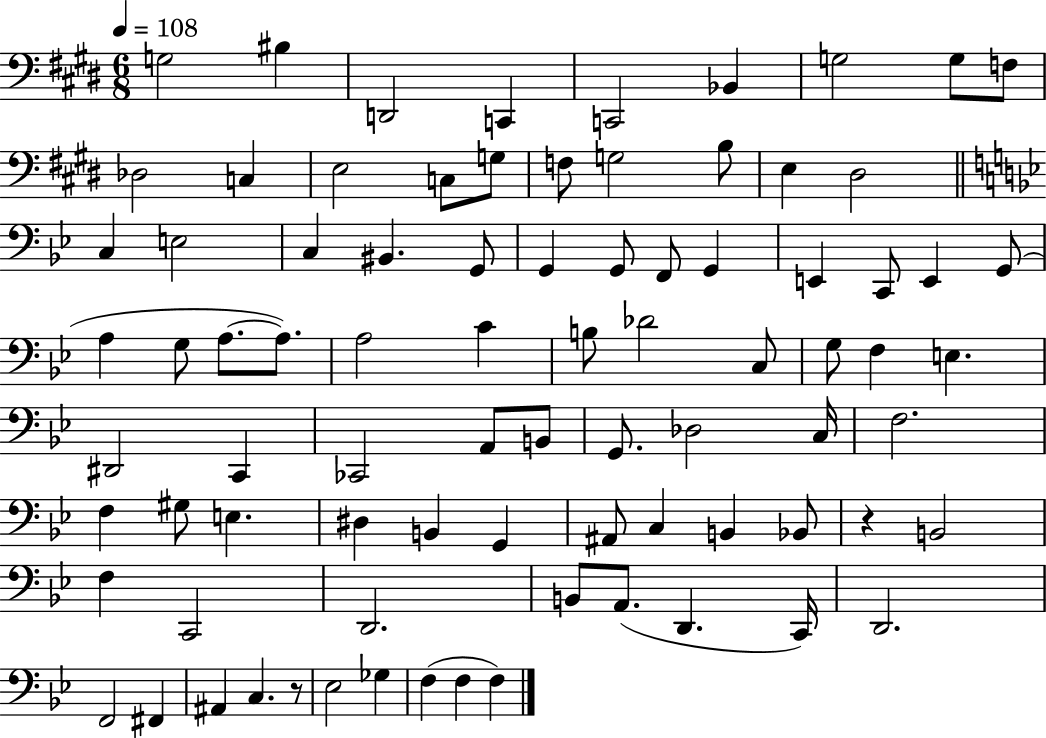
X:1
T:
M:6/8
L:1/8
Q:1/4=108
K:E clef=bass
=G,4 ^B,2 | =D,,4 =C,,2 | =C,,4 _B,,2 | =G,4 =G, =F, |
_D,4 =C,2 | E,4 =C, =G, | =F, =G,4 B, | E,2 D,4 ||
K:Bb clef=bass
C,2 =E,4 | C,2 ^B,,3 G,, | G,,2 G,, F,, G,,2 | =E,,2 C,, =E,,2 (G,, |
A,2 G, A,3/2- A,3/2) | A,4 C2 | =B, _D4 C, | G, F,2 =E,3 |
^D,,4 C,,2 | _C,,4 A,, =B,, | G,,3/2 _D,4 C,/2 | F,6 |
F,2 ^G, =E,3 | ^D,2 =B,,2 G,,2 | ^A,, C,2 =B,,2 _B,, | z2 =B,,4 |
F,2 C,,4 | D,,6 | =B,, (A,,3/2 D,,3 C,,/2) | D,,6 |
F,,4 ^F,,2 | ^A,,2 C,3 z | E,4 _G,2 | (F,2 F,2 F,2) |]